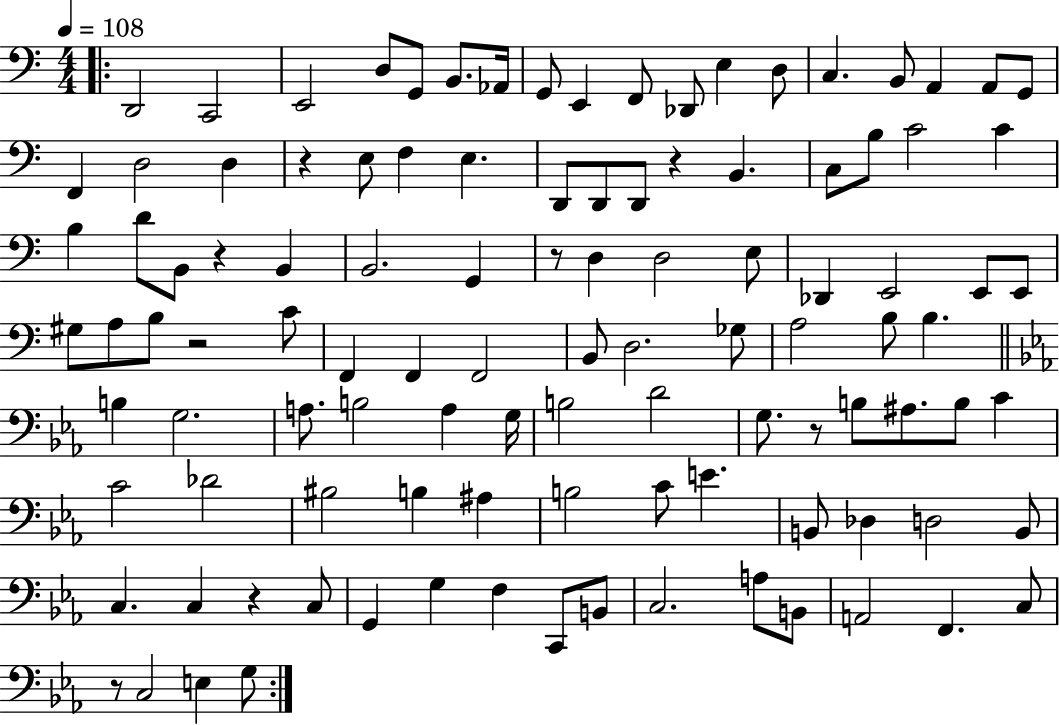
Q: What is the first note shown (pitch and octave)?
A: D2